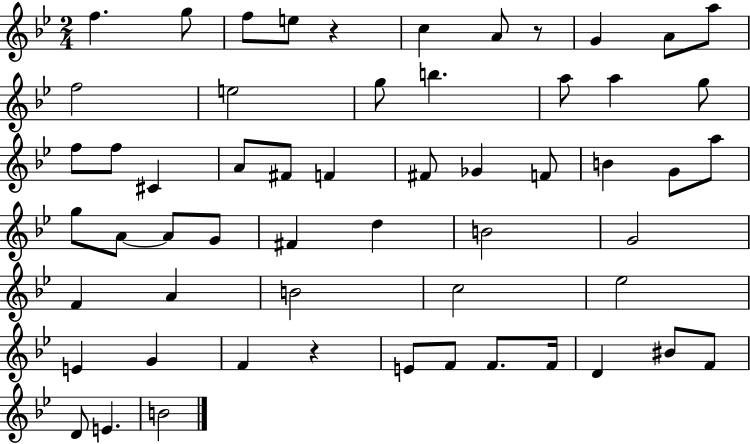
F5/q. G5/e F5/e E5/e R/q C5/q A4/e R/e G4/q A4/e A5/e F5/h E5/h G5/e B5/q. A5/e A5/q G5/e F5/e F5/e C#4/q A4/e F#4/e F4/q F#4/e Gb4/q F4/e B4/q G4/e A5/e G5/e A4/e A4/e G4/e F#4/q D5/q B4/h G4/h F4/q A4/q B4/h C5/h Eb5/h E4/q G4/q F4/q R/q E4/e F4/e F4/e. F4/s D4/q B#4/e F4/e D4/e E4/q. B4/h